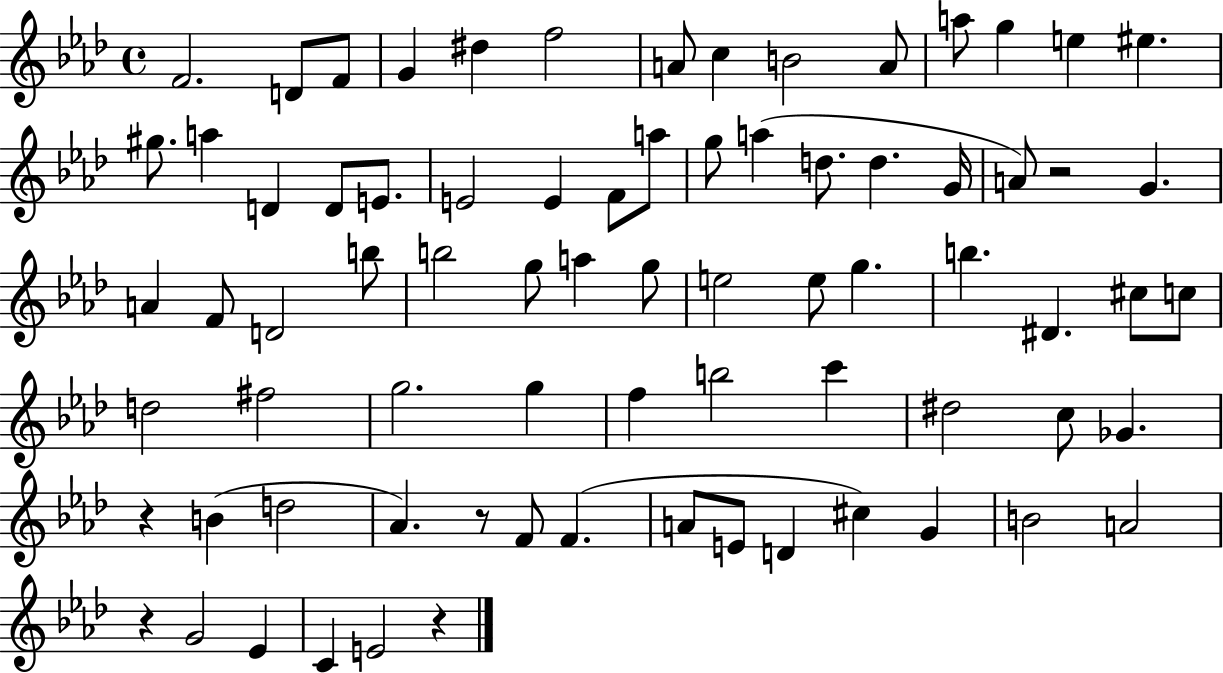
{
  \clef treble
  \time 4/4
  \defaultTimeSignature
  \key aes \major
  f'2. d'8 f'8 | g'4 dis''4 f''2 | a'8 c''4 b'2 a'8 | a''8 g''4 e''4 eis''4. | \break gis''8. a''4 d'4 d'8 e'8. | e'2 e'4 f'8 a''8 | g''8 a''4( d''8. d''4. g'16 | a'8) r2 g'4. | \break a'4 f'8 d'2 b''8 | b''2 g''8 a''4 g''8 | e''2 e''8 g''4. | b''4. dis'4. cis''8 c''8 | \break d''2 fis''2 | g''2. g''4 | f''4 b''2 c'''4 | dis''2 c''8 ges'4. | \break r4 b'4( d''2 | aes'4.) r8 f'8 f'4.( | a'8 e'8 d'4 cis''4) g'4 | b'2 a'2 | \break r4 g'2 ees'4 | c'4 e'2 r4 | \bar "|."
}